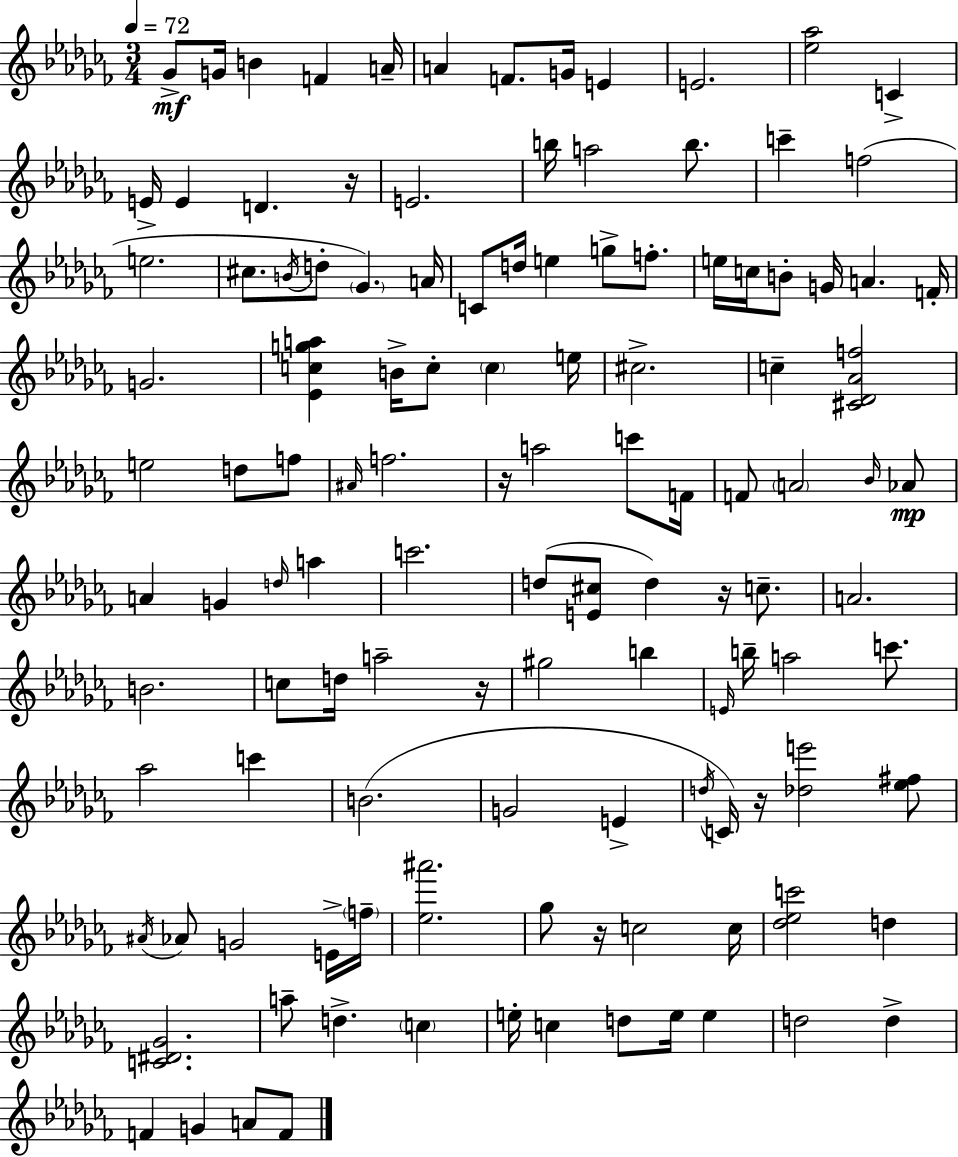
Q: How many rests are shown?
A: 6